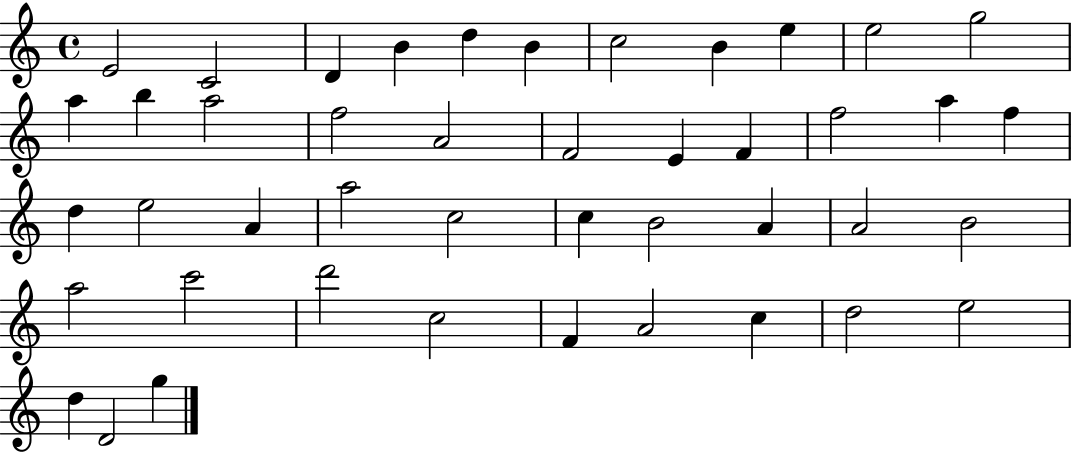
E4/h C4/h D4/q B4/q D5/q B4/q C5/h B4/q E5/q E5/h G5/h A5/q B5/q A5/h F5/h A4/h F4/h E4/q F4/q F5/h A5/q F5/q D5/q E5/h A4/q A5/h C5/h C5/q B4/h A4/q A4/h B4/h A5/h C6/h D6/h C5/h F4/q A4/h C5/q D5/h E5/h D5/q D4/h G5/q